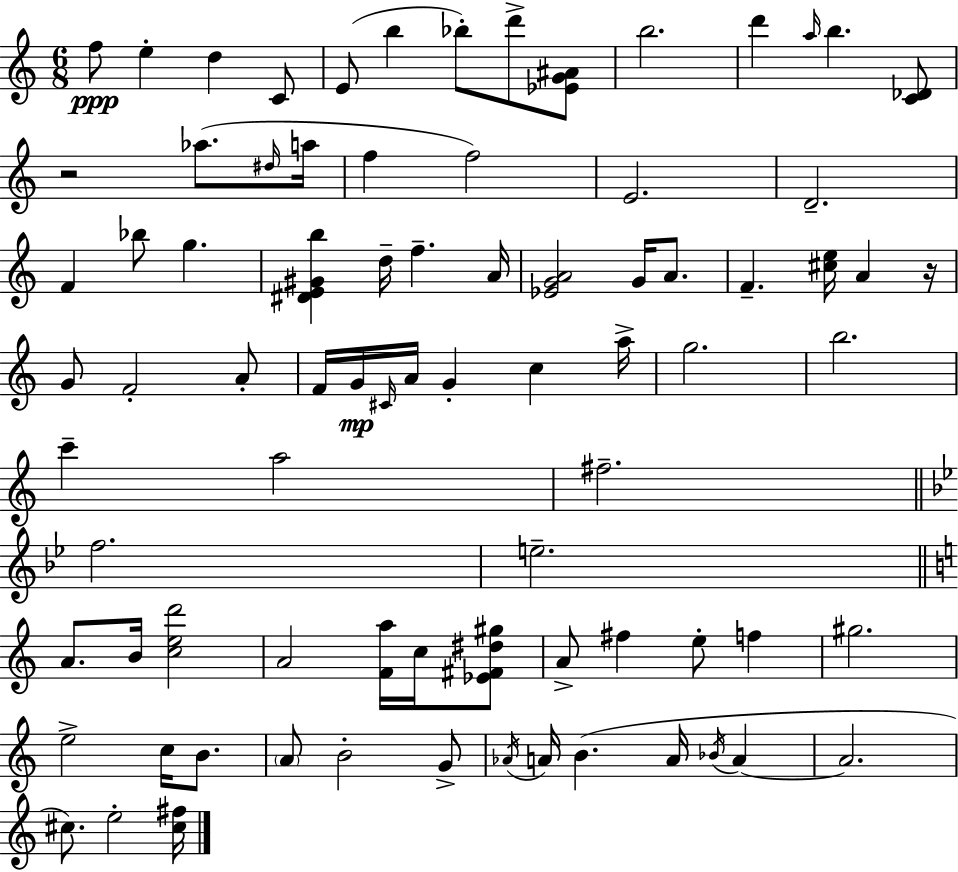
F5/e E5/q D5/q C4/e E4/e B5/q Bb5/e D6/e [Eb4,G4,A#4]/e B5/h. D6/q {A5/s} B5/q. [C4,Db4]/e R/h Ab5/e. {D#5/s} A5/s F5/q F5/h E4/h. D4/h. F4/q Bb5/e G5/q. [D#4,E4,G#4,B5]/q D5/s F5/q. A4/s [Eb4,G4,A4]/h G4/s A4/e. F4/q. [C#5,E5]/s A4/q R/s G4/e F4/h A4/e F4/s G4/s {C#4/s} A4/s G4/q C5/q A5/s G5/h. B5/h. C6/q A5/h F#5/h. F5/h. E5/h. A4/e. B4/s [C5,E5,D6]/h A4/h [F4,A5]/s C5/s [Eb4,F#4,D#5,G#5]/e A4/e F#5/q E5/e F5/q G#5/h. E5/h C5/s B4/e. A4/e B4/h G4/e {Ab4/s} A4/s B4/q. A4/s {Bb4/s} A4/q A4/h. C#5/e. E5/h [C#5,F#5]/s